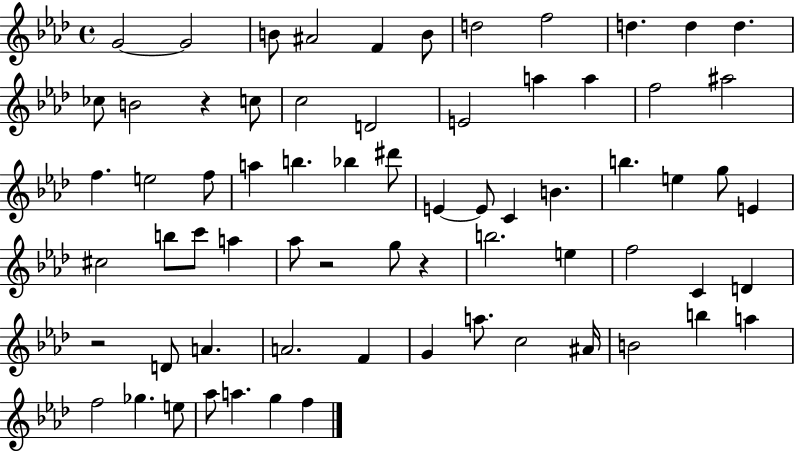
{
  \clef treble
  \time 4/4
  \defaultTimeSignature
  \key aes \major
  g'2~ g'2 | b'8 ais'2 f'4 b'8 | d''2 f''2 | d''4. d''4 d''4. | \break ces''8 b'2 r4 c''8 | c''2 d'2 | e'2 a''4 a''4 | f''2 ais''2 | \break f''4. e''2 f''8 | a''4 b''4. bes''4 dis'''8 | e'4~ e'8 c'4 b'4. | b''4. e''4 g''8 e'4 | \break cis''2 b''8 c'''8 a''4 | aes''8 r2 g''8 r4 | b''2. e''4 | f''2 c'4 d'4 | \break r2 d'8 a'4. | a'2. f'4 | g'4 a''8. c''2 ais'16 | b'2 b''4 a''4 | \break f''2 ges''4. e''8 | aes''8 a''4. g''4 f''4 | \bar "|."
}